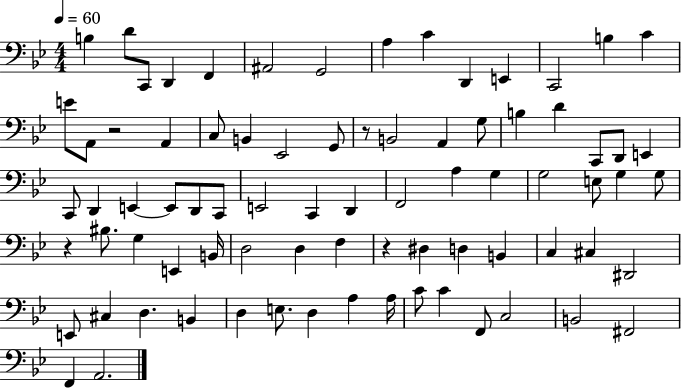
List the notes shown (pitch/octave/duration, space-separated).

B3/q D4/e C2/e D2/q F2/q A#2/h G2/h A3/q C4/q D2/q E2/q C2/h B3/q C4/q E4/e A2/e R/h A2/q C3/e B2/q Eb2/h G2/e R/e B2/h A2/q G3/e B3/q D4/q C2/e D2/e E2/q C2/e D2/q E2/q E2/e D2/e C2/e E2/h C2/q D2/q F2/h A3/q G3/q G3/h E3/e G3/q G3/e R/q B#3/e. G3/q E2/q B2/s D3/h D3/q F3/q R/q D#3/q D3/q B2/q C3/q C#3/q D#2/h E2/e C#3/q D3/q. B2/q D3/q E3/e. D3/q A3/q A3/s C4/e C4/q F2/e C3/h B2/h F#2/h F2/q A2/h.